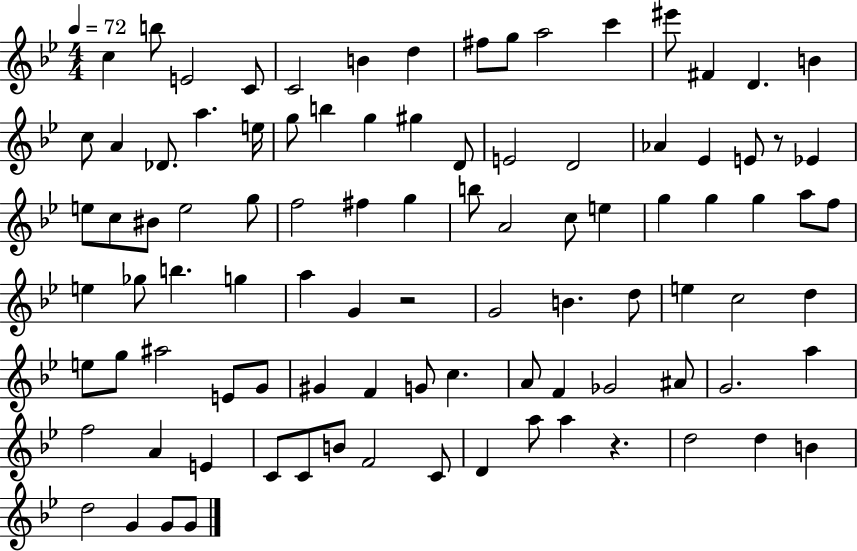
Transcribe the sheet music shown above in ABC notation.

X:1
T:
M:4/4
L:1/8
Q:1/4=72
K:Bb
c2 =b =E4 C | C4 =B2 d2 | ^f g a4 c'2 | ^e' ^F2 D3 =B2 |
c A2 _D3/2 a3 =e/2 | g =b2 g2 ^g2 D | =E4 D4 | _A2 E2 =E z _E2 |
=e c ^B =e4 g | f4 ^f2 g2 | =b A4 c =e2 | g2 g2 g2 a f |
=e2 _g =b3 =g2 | a2 G2 z4 | G4 =B3 d | =e2 c4 d2 |
=e g ^a4 =E G | ^G2 F2 =G c3 | A F2 _G4 ^A | G6 a2 |
f4 A2 =E2 | C C =B F4 C | D2 a a2 z3 | d4 d2 =B2 |
d4 G2 G G |]